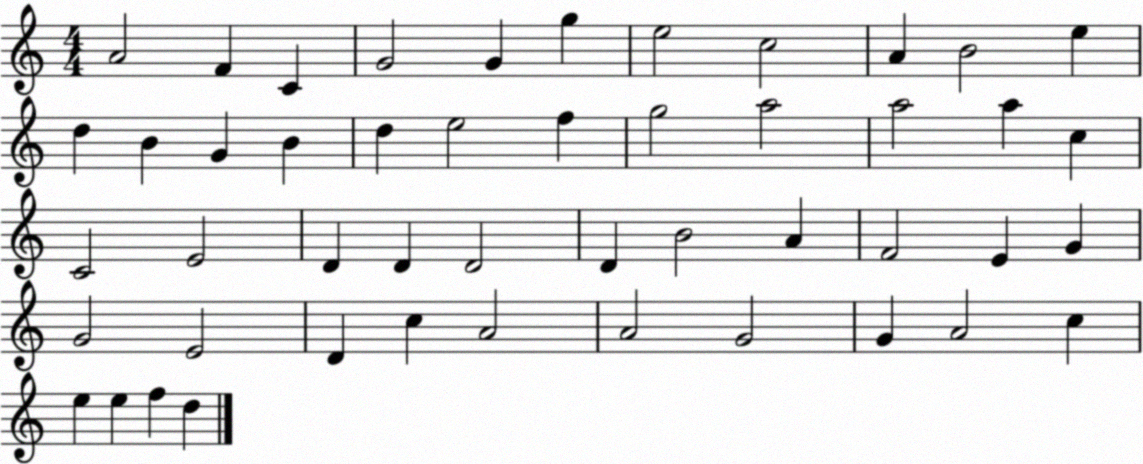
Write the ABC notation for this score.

X:1
T:
M:4/4
L:1/8
K:C
A4 F2 C2 | G4 G2 g2 | e4 c4 | A2 B4 e2 |
d2 B2 G2 B2 | d2 e4 f2 | g4 a4 | a4 a2 c2 |
C4 E4 | D2 D2 D4 | D2 B4 A2 | F4 E2 G2 |
G4 E4 | D2 c2 A4 | A4 G4 | G2 A4 c2 |
e2 e2 f2 d2 |]